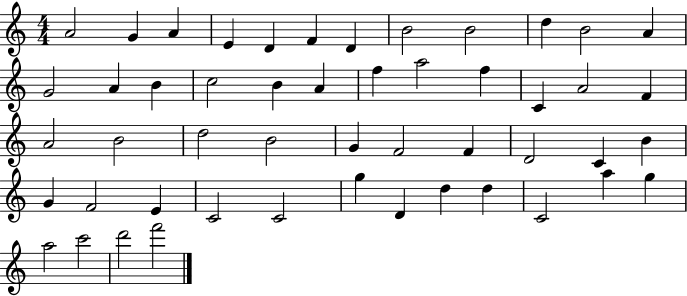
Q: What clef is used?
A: treble